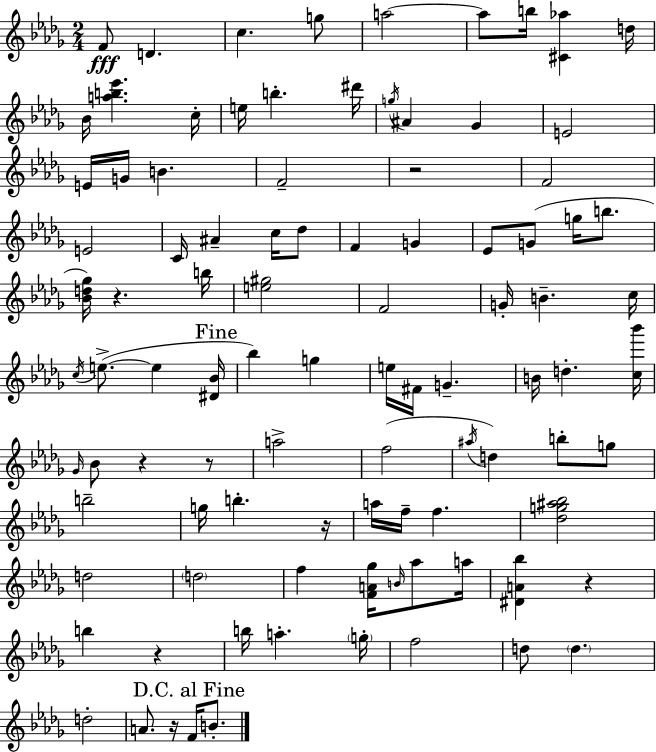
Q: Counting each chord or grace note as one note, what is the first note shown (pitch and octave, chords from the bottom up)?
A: F4